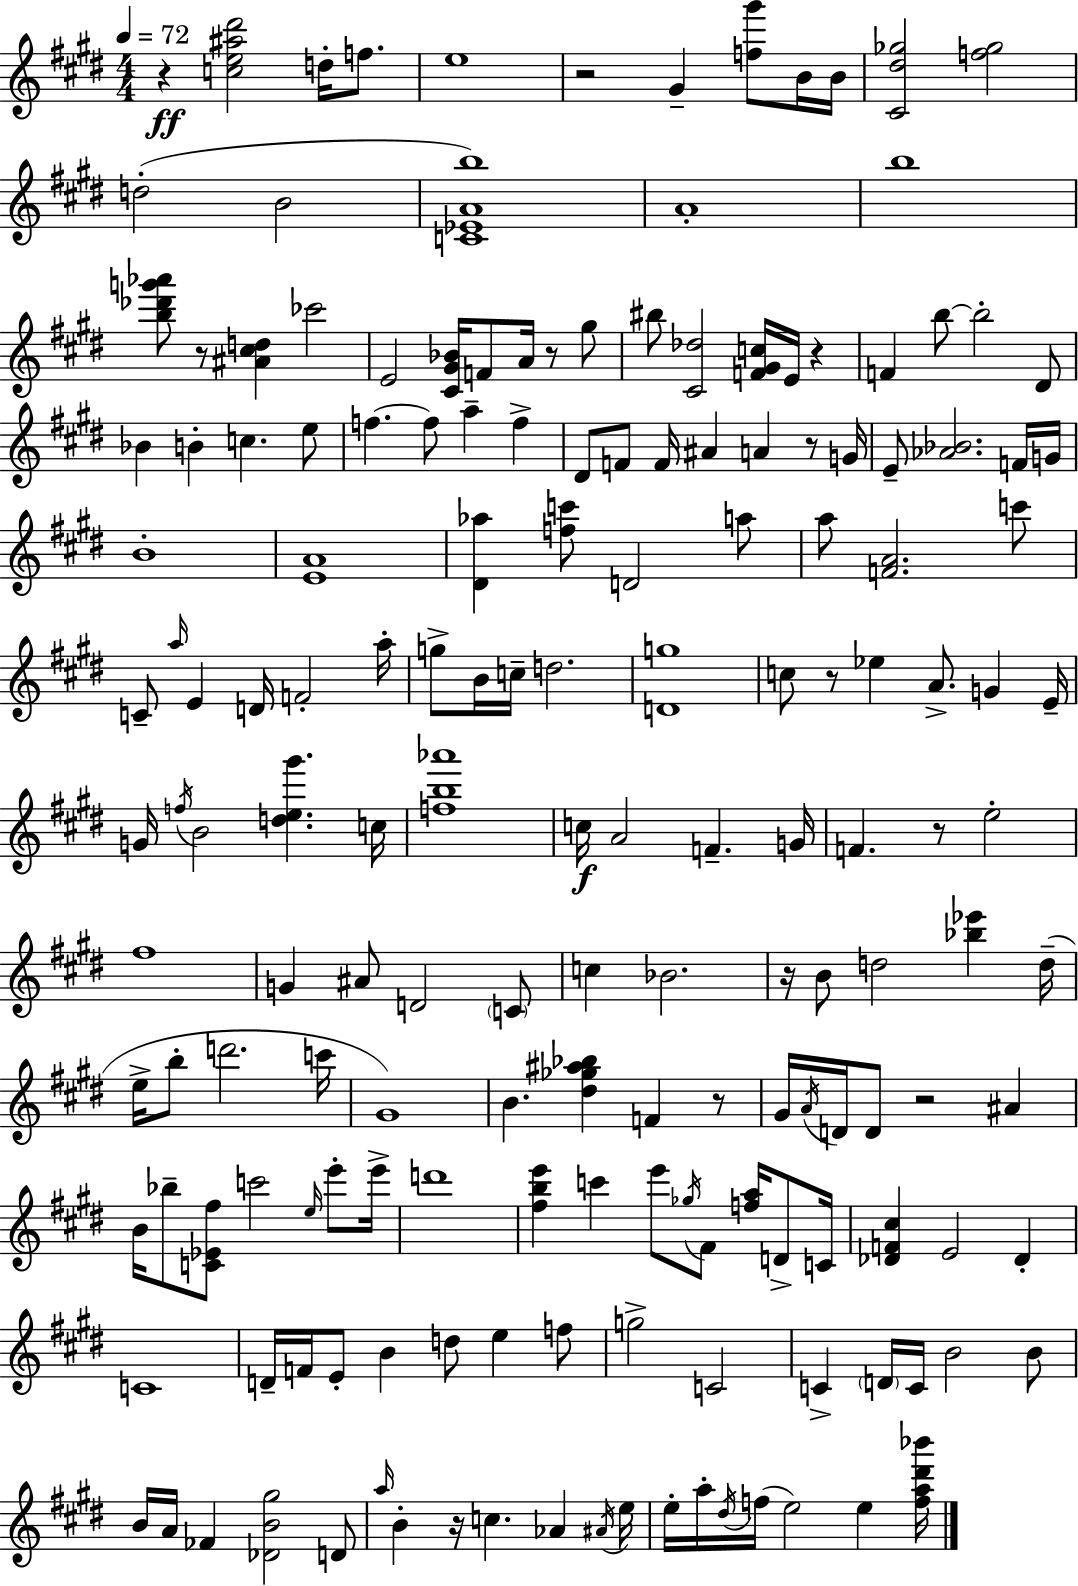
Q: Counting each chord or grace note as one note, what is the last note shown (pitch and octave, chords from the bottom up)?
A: [F5,A5,D#6,Bb6]